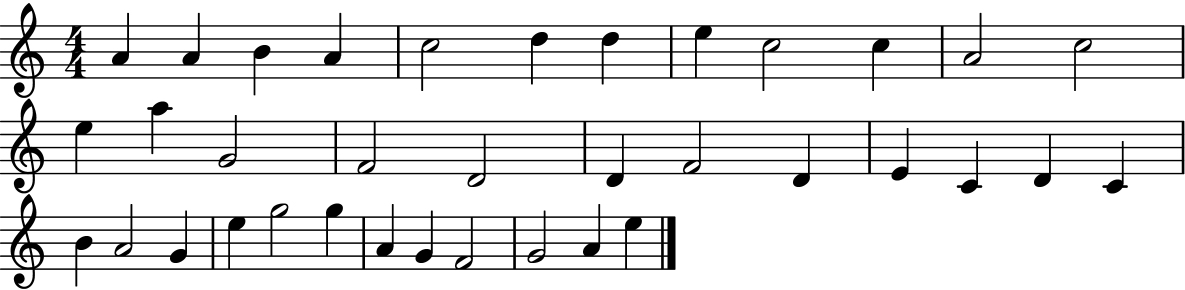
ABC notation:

X:1
T:
M:4/4
L:1/8
K:C
A2 A2 B2 A2 | c4 d2 d2 | e2 c4 c2 | A4 c4 |
e2 a2 G4 | F4 D4 | D2 F4 D2 | E2 C2 D2 C2 |
B2 A4 G2 | e2 g4 g2 | A2 G2 F4 | G4 A2 e2 |]